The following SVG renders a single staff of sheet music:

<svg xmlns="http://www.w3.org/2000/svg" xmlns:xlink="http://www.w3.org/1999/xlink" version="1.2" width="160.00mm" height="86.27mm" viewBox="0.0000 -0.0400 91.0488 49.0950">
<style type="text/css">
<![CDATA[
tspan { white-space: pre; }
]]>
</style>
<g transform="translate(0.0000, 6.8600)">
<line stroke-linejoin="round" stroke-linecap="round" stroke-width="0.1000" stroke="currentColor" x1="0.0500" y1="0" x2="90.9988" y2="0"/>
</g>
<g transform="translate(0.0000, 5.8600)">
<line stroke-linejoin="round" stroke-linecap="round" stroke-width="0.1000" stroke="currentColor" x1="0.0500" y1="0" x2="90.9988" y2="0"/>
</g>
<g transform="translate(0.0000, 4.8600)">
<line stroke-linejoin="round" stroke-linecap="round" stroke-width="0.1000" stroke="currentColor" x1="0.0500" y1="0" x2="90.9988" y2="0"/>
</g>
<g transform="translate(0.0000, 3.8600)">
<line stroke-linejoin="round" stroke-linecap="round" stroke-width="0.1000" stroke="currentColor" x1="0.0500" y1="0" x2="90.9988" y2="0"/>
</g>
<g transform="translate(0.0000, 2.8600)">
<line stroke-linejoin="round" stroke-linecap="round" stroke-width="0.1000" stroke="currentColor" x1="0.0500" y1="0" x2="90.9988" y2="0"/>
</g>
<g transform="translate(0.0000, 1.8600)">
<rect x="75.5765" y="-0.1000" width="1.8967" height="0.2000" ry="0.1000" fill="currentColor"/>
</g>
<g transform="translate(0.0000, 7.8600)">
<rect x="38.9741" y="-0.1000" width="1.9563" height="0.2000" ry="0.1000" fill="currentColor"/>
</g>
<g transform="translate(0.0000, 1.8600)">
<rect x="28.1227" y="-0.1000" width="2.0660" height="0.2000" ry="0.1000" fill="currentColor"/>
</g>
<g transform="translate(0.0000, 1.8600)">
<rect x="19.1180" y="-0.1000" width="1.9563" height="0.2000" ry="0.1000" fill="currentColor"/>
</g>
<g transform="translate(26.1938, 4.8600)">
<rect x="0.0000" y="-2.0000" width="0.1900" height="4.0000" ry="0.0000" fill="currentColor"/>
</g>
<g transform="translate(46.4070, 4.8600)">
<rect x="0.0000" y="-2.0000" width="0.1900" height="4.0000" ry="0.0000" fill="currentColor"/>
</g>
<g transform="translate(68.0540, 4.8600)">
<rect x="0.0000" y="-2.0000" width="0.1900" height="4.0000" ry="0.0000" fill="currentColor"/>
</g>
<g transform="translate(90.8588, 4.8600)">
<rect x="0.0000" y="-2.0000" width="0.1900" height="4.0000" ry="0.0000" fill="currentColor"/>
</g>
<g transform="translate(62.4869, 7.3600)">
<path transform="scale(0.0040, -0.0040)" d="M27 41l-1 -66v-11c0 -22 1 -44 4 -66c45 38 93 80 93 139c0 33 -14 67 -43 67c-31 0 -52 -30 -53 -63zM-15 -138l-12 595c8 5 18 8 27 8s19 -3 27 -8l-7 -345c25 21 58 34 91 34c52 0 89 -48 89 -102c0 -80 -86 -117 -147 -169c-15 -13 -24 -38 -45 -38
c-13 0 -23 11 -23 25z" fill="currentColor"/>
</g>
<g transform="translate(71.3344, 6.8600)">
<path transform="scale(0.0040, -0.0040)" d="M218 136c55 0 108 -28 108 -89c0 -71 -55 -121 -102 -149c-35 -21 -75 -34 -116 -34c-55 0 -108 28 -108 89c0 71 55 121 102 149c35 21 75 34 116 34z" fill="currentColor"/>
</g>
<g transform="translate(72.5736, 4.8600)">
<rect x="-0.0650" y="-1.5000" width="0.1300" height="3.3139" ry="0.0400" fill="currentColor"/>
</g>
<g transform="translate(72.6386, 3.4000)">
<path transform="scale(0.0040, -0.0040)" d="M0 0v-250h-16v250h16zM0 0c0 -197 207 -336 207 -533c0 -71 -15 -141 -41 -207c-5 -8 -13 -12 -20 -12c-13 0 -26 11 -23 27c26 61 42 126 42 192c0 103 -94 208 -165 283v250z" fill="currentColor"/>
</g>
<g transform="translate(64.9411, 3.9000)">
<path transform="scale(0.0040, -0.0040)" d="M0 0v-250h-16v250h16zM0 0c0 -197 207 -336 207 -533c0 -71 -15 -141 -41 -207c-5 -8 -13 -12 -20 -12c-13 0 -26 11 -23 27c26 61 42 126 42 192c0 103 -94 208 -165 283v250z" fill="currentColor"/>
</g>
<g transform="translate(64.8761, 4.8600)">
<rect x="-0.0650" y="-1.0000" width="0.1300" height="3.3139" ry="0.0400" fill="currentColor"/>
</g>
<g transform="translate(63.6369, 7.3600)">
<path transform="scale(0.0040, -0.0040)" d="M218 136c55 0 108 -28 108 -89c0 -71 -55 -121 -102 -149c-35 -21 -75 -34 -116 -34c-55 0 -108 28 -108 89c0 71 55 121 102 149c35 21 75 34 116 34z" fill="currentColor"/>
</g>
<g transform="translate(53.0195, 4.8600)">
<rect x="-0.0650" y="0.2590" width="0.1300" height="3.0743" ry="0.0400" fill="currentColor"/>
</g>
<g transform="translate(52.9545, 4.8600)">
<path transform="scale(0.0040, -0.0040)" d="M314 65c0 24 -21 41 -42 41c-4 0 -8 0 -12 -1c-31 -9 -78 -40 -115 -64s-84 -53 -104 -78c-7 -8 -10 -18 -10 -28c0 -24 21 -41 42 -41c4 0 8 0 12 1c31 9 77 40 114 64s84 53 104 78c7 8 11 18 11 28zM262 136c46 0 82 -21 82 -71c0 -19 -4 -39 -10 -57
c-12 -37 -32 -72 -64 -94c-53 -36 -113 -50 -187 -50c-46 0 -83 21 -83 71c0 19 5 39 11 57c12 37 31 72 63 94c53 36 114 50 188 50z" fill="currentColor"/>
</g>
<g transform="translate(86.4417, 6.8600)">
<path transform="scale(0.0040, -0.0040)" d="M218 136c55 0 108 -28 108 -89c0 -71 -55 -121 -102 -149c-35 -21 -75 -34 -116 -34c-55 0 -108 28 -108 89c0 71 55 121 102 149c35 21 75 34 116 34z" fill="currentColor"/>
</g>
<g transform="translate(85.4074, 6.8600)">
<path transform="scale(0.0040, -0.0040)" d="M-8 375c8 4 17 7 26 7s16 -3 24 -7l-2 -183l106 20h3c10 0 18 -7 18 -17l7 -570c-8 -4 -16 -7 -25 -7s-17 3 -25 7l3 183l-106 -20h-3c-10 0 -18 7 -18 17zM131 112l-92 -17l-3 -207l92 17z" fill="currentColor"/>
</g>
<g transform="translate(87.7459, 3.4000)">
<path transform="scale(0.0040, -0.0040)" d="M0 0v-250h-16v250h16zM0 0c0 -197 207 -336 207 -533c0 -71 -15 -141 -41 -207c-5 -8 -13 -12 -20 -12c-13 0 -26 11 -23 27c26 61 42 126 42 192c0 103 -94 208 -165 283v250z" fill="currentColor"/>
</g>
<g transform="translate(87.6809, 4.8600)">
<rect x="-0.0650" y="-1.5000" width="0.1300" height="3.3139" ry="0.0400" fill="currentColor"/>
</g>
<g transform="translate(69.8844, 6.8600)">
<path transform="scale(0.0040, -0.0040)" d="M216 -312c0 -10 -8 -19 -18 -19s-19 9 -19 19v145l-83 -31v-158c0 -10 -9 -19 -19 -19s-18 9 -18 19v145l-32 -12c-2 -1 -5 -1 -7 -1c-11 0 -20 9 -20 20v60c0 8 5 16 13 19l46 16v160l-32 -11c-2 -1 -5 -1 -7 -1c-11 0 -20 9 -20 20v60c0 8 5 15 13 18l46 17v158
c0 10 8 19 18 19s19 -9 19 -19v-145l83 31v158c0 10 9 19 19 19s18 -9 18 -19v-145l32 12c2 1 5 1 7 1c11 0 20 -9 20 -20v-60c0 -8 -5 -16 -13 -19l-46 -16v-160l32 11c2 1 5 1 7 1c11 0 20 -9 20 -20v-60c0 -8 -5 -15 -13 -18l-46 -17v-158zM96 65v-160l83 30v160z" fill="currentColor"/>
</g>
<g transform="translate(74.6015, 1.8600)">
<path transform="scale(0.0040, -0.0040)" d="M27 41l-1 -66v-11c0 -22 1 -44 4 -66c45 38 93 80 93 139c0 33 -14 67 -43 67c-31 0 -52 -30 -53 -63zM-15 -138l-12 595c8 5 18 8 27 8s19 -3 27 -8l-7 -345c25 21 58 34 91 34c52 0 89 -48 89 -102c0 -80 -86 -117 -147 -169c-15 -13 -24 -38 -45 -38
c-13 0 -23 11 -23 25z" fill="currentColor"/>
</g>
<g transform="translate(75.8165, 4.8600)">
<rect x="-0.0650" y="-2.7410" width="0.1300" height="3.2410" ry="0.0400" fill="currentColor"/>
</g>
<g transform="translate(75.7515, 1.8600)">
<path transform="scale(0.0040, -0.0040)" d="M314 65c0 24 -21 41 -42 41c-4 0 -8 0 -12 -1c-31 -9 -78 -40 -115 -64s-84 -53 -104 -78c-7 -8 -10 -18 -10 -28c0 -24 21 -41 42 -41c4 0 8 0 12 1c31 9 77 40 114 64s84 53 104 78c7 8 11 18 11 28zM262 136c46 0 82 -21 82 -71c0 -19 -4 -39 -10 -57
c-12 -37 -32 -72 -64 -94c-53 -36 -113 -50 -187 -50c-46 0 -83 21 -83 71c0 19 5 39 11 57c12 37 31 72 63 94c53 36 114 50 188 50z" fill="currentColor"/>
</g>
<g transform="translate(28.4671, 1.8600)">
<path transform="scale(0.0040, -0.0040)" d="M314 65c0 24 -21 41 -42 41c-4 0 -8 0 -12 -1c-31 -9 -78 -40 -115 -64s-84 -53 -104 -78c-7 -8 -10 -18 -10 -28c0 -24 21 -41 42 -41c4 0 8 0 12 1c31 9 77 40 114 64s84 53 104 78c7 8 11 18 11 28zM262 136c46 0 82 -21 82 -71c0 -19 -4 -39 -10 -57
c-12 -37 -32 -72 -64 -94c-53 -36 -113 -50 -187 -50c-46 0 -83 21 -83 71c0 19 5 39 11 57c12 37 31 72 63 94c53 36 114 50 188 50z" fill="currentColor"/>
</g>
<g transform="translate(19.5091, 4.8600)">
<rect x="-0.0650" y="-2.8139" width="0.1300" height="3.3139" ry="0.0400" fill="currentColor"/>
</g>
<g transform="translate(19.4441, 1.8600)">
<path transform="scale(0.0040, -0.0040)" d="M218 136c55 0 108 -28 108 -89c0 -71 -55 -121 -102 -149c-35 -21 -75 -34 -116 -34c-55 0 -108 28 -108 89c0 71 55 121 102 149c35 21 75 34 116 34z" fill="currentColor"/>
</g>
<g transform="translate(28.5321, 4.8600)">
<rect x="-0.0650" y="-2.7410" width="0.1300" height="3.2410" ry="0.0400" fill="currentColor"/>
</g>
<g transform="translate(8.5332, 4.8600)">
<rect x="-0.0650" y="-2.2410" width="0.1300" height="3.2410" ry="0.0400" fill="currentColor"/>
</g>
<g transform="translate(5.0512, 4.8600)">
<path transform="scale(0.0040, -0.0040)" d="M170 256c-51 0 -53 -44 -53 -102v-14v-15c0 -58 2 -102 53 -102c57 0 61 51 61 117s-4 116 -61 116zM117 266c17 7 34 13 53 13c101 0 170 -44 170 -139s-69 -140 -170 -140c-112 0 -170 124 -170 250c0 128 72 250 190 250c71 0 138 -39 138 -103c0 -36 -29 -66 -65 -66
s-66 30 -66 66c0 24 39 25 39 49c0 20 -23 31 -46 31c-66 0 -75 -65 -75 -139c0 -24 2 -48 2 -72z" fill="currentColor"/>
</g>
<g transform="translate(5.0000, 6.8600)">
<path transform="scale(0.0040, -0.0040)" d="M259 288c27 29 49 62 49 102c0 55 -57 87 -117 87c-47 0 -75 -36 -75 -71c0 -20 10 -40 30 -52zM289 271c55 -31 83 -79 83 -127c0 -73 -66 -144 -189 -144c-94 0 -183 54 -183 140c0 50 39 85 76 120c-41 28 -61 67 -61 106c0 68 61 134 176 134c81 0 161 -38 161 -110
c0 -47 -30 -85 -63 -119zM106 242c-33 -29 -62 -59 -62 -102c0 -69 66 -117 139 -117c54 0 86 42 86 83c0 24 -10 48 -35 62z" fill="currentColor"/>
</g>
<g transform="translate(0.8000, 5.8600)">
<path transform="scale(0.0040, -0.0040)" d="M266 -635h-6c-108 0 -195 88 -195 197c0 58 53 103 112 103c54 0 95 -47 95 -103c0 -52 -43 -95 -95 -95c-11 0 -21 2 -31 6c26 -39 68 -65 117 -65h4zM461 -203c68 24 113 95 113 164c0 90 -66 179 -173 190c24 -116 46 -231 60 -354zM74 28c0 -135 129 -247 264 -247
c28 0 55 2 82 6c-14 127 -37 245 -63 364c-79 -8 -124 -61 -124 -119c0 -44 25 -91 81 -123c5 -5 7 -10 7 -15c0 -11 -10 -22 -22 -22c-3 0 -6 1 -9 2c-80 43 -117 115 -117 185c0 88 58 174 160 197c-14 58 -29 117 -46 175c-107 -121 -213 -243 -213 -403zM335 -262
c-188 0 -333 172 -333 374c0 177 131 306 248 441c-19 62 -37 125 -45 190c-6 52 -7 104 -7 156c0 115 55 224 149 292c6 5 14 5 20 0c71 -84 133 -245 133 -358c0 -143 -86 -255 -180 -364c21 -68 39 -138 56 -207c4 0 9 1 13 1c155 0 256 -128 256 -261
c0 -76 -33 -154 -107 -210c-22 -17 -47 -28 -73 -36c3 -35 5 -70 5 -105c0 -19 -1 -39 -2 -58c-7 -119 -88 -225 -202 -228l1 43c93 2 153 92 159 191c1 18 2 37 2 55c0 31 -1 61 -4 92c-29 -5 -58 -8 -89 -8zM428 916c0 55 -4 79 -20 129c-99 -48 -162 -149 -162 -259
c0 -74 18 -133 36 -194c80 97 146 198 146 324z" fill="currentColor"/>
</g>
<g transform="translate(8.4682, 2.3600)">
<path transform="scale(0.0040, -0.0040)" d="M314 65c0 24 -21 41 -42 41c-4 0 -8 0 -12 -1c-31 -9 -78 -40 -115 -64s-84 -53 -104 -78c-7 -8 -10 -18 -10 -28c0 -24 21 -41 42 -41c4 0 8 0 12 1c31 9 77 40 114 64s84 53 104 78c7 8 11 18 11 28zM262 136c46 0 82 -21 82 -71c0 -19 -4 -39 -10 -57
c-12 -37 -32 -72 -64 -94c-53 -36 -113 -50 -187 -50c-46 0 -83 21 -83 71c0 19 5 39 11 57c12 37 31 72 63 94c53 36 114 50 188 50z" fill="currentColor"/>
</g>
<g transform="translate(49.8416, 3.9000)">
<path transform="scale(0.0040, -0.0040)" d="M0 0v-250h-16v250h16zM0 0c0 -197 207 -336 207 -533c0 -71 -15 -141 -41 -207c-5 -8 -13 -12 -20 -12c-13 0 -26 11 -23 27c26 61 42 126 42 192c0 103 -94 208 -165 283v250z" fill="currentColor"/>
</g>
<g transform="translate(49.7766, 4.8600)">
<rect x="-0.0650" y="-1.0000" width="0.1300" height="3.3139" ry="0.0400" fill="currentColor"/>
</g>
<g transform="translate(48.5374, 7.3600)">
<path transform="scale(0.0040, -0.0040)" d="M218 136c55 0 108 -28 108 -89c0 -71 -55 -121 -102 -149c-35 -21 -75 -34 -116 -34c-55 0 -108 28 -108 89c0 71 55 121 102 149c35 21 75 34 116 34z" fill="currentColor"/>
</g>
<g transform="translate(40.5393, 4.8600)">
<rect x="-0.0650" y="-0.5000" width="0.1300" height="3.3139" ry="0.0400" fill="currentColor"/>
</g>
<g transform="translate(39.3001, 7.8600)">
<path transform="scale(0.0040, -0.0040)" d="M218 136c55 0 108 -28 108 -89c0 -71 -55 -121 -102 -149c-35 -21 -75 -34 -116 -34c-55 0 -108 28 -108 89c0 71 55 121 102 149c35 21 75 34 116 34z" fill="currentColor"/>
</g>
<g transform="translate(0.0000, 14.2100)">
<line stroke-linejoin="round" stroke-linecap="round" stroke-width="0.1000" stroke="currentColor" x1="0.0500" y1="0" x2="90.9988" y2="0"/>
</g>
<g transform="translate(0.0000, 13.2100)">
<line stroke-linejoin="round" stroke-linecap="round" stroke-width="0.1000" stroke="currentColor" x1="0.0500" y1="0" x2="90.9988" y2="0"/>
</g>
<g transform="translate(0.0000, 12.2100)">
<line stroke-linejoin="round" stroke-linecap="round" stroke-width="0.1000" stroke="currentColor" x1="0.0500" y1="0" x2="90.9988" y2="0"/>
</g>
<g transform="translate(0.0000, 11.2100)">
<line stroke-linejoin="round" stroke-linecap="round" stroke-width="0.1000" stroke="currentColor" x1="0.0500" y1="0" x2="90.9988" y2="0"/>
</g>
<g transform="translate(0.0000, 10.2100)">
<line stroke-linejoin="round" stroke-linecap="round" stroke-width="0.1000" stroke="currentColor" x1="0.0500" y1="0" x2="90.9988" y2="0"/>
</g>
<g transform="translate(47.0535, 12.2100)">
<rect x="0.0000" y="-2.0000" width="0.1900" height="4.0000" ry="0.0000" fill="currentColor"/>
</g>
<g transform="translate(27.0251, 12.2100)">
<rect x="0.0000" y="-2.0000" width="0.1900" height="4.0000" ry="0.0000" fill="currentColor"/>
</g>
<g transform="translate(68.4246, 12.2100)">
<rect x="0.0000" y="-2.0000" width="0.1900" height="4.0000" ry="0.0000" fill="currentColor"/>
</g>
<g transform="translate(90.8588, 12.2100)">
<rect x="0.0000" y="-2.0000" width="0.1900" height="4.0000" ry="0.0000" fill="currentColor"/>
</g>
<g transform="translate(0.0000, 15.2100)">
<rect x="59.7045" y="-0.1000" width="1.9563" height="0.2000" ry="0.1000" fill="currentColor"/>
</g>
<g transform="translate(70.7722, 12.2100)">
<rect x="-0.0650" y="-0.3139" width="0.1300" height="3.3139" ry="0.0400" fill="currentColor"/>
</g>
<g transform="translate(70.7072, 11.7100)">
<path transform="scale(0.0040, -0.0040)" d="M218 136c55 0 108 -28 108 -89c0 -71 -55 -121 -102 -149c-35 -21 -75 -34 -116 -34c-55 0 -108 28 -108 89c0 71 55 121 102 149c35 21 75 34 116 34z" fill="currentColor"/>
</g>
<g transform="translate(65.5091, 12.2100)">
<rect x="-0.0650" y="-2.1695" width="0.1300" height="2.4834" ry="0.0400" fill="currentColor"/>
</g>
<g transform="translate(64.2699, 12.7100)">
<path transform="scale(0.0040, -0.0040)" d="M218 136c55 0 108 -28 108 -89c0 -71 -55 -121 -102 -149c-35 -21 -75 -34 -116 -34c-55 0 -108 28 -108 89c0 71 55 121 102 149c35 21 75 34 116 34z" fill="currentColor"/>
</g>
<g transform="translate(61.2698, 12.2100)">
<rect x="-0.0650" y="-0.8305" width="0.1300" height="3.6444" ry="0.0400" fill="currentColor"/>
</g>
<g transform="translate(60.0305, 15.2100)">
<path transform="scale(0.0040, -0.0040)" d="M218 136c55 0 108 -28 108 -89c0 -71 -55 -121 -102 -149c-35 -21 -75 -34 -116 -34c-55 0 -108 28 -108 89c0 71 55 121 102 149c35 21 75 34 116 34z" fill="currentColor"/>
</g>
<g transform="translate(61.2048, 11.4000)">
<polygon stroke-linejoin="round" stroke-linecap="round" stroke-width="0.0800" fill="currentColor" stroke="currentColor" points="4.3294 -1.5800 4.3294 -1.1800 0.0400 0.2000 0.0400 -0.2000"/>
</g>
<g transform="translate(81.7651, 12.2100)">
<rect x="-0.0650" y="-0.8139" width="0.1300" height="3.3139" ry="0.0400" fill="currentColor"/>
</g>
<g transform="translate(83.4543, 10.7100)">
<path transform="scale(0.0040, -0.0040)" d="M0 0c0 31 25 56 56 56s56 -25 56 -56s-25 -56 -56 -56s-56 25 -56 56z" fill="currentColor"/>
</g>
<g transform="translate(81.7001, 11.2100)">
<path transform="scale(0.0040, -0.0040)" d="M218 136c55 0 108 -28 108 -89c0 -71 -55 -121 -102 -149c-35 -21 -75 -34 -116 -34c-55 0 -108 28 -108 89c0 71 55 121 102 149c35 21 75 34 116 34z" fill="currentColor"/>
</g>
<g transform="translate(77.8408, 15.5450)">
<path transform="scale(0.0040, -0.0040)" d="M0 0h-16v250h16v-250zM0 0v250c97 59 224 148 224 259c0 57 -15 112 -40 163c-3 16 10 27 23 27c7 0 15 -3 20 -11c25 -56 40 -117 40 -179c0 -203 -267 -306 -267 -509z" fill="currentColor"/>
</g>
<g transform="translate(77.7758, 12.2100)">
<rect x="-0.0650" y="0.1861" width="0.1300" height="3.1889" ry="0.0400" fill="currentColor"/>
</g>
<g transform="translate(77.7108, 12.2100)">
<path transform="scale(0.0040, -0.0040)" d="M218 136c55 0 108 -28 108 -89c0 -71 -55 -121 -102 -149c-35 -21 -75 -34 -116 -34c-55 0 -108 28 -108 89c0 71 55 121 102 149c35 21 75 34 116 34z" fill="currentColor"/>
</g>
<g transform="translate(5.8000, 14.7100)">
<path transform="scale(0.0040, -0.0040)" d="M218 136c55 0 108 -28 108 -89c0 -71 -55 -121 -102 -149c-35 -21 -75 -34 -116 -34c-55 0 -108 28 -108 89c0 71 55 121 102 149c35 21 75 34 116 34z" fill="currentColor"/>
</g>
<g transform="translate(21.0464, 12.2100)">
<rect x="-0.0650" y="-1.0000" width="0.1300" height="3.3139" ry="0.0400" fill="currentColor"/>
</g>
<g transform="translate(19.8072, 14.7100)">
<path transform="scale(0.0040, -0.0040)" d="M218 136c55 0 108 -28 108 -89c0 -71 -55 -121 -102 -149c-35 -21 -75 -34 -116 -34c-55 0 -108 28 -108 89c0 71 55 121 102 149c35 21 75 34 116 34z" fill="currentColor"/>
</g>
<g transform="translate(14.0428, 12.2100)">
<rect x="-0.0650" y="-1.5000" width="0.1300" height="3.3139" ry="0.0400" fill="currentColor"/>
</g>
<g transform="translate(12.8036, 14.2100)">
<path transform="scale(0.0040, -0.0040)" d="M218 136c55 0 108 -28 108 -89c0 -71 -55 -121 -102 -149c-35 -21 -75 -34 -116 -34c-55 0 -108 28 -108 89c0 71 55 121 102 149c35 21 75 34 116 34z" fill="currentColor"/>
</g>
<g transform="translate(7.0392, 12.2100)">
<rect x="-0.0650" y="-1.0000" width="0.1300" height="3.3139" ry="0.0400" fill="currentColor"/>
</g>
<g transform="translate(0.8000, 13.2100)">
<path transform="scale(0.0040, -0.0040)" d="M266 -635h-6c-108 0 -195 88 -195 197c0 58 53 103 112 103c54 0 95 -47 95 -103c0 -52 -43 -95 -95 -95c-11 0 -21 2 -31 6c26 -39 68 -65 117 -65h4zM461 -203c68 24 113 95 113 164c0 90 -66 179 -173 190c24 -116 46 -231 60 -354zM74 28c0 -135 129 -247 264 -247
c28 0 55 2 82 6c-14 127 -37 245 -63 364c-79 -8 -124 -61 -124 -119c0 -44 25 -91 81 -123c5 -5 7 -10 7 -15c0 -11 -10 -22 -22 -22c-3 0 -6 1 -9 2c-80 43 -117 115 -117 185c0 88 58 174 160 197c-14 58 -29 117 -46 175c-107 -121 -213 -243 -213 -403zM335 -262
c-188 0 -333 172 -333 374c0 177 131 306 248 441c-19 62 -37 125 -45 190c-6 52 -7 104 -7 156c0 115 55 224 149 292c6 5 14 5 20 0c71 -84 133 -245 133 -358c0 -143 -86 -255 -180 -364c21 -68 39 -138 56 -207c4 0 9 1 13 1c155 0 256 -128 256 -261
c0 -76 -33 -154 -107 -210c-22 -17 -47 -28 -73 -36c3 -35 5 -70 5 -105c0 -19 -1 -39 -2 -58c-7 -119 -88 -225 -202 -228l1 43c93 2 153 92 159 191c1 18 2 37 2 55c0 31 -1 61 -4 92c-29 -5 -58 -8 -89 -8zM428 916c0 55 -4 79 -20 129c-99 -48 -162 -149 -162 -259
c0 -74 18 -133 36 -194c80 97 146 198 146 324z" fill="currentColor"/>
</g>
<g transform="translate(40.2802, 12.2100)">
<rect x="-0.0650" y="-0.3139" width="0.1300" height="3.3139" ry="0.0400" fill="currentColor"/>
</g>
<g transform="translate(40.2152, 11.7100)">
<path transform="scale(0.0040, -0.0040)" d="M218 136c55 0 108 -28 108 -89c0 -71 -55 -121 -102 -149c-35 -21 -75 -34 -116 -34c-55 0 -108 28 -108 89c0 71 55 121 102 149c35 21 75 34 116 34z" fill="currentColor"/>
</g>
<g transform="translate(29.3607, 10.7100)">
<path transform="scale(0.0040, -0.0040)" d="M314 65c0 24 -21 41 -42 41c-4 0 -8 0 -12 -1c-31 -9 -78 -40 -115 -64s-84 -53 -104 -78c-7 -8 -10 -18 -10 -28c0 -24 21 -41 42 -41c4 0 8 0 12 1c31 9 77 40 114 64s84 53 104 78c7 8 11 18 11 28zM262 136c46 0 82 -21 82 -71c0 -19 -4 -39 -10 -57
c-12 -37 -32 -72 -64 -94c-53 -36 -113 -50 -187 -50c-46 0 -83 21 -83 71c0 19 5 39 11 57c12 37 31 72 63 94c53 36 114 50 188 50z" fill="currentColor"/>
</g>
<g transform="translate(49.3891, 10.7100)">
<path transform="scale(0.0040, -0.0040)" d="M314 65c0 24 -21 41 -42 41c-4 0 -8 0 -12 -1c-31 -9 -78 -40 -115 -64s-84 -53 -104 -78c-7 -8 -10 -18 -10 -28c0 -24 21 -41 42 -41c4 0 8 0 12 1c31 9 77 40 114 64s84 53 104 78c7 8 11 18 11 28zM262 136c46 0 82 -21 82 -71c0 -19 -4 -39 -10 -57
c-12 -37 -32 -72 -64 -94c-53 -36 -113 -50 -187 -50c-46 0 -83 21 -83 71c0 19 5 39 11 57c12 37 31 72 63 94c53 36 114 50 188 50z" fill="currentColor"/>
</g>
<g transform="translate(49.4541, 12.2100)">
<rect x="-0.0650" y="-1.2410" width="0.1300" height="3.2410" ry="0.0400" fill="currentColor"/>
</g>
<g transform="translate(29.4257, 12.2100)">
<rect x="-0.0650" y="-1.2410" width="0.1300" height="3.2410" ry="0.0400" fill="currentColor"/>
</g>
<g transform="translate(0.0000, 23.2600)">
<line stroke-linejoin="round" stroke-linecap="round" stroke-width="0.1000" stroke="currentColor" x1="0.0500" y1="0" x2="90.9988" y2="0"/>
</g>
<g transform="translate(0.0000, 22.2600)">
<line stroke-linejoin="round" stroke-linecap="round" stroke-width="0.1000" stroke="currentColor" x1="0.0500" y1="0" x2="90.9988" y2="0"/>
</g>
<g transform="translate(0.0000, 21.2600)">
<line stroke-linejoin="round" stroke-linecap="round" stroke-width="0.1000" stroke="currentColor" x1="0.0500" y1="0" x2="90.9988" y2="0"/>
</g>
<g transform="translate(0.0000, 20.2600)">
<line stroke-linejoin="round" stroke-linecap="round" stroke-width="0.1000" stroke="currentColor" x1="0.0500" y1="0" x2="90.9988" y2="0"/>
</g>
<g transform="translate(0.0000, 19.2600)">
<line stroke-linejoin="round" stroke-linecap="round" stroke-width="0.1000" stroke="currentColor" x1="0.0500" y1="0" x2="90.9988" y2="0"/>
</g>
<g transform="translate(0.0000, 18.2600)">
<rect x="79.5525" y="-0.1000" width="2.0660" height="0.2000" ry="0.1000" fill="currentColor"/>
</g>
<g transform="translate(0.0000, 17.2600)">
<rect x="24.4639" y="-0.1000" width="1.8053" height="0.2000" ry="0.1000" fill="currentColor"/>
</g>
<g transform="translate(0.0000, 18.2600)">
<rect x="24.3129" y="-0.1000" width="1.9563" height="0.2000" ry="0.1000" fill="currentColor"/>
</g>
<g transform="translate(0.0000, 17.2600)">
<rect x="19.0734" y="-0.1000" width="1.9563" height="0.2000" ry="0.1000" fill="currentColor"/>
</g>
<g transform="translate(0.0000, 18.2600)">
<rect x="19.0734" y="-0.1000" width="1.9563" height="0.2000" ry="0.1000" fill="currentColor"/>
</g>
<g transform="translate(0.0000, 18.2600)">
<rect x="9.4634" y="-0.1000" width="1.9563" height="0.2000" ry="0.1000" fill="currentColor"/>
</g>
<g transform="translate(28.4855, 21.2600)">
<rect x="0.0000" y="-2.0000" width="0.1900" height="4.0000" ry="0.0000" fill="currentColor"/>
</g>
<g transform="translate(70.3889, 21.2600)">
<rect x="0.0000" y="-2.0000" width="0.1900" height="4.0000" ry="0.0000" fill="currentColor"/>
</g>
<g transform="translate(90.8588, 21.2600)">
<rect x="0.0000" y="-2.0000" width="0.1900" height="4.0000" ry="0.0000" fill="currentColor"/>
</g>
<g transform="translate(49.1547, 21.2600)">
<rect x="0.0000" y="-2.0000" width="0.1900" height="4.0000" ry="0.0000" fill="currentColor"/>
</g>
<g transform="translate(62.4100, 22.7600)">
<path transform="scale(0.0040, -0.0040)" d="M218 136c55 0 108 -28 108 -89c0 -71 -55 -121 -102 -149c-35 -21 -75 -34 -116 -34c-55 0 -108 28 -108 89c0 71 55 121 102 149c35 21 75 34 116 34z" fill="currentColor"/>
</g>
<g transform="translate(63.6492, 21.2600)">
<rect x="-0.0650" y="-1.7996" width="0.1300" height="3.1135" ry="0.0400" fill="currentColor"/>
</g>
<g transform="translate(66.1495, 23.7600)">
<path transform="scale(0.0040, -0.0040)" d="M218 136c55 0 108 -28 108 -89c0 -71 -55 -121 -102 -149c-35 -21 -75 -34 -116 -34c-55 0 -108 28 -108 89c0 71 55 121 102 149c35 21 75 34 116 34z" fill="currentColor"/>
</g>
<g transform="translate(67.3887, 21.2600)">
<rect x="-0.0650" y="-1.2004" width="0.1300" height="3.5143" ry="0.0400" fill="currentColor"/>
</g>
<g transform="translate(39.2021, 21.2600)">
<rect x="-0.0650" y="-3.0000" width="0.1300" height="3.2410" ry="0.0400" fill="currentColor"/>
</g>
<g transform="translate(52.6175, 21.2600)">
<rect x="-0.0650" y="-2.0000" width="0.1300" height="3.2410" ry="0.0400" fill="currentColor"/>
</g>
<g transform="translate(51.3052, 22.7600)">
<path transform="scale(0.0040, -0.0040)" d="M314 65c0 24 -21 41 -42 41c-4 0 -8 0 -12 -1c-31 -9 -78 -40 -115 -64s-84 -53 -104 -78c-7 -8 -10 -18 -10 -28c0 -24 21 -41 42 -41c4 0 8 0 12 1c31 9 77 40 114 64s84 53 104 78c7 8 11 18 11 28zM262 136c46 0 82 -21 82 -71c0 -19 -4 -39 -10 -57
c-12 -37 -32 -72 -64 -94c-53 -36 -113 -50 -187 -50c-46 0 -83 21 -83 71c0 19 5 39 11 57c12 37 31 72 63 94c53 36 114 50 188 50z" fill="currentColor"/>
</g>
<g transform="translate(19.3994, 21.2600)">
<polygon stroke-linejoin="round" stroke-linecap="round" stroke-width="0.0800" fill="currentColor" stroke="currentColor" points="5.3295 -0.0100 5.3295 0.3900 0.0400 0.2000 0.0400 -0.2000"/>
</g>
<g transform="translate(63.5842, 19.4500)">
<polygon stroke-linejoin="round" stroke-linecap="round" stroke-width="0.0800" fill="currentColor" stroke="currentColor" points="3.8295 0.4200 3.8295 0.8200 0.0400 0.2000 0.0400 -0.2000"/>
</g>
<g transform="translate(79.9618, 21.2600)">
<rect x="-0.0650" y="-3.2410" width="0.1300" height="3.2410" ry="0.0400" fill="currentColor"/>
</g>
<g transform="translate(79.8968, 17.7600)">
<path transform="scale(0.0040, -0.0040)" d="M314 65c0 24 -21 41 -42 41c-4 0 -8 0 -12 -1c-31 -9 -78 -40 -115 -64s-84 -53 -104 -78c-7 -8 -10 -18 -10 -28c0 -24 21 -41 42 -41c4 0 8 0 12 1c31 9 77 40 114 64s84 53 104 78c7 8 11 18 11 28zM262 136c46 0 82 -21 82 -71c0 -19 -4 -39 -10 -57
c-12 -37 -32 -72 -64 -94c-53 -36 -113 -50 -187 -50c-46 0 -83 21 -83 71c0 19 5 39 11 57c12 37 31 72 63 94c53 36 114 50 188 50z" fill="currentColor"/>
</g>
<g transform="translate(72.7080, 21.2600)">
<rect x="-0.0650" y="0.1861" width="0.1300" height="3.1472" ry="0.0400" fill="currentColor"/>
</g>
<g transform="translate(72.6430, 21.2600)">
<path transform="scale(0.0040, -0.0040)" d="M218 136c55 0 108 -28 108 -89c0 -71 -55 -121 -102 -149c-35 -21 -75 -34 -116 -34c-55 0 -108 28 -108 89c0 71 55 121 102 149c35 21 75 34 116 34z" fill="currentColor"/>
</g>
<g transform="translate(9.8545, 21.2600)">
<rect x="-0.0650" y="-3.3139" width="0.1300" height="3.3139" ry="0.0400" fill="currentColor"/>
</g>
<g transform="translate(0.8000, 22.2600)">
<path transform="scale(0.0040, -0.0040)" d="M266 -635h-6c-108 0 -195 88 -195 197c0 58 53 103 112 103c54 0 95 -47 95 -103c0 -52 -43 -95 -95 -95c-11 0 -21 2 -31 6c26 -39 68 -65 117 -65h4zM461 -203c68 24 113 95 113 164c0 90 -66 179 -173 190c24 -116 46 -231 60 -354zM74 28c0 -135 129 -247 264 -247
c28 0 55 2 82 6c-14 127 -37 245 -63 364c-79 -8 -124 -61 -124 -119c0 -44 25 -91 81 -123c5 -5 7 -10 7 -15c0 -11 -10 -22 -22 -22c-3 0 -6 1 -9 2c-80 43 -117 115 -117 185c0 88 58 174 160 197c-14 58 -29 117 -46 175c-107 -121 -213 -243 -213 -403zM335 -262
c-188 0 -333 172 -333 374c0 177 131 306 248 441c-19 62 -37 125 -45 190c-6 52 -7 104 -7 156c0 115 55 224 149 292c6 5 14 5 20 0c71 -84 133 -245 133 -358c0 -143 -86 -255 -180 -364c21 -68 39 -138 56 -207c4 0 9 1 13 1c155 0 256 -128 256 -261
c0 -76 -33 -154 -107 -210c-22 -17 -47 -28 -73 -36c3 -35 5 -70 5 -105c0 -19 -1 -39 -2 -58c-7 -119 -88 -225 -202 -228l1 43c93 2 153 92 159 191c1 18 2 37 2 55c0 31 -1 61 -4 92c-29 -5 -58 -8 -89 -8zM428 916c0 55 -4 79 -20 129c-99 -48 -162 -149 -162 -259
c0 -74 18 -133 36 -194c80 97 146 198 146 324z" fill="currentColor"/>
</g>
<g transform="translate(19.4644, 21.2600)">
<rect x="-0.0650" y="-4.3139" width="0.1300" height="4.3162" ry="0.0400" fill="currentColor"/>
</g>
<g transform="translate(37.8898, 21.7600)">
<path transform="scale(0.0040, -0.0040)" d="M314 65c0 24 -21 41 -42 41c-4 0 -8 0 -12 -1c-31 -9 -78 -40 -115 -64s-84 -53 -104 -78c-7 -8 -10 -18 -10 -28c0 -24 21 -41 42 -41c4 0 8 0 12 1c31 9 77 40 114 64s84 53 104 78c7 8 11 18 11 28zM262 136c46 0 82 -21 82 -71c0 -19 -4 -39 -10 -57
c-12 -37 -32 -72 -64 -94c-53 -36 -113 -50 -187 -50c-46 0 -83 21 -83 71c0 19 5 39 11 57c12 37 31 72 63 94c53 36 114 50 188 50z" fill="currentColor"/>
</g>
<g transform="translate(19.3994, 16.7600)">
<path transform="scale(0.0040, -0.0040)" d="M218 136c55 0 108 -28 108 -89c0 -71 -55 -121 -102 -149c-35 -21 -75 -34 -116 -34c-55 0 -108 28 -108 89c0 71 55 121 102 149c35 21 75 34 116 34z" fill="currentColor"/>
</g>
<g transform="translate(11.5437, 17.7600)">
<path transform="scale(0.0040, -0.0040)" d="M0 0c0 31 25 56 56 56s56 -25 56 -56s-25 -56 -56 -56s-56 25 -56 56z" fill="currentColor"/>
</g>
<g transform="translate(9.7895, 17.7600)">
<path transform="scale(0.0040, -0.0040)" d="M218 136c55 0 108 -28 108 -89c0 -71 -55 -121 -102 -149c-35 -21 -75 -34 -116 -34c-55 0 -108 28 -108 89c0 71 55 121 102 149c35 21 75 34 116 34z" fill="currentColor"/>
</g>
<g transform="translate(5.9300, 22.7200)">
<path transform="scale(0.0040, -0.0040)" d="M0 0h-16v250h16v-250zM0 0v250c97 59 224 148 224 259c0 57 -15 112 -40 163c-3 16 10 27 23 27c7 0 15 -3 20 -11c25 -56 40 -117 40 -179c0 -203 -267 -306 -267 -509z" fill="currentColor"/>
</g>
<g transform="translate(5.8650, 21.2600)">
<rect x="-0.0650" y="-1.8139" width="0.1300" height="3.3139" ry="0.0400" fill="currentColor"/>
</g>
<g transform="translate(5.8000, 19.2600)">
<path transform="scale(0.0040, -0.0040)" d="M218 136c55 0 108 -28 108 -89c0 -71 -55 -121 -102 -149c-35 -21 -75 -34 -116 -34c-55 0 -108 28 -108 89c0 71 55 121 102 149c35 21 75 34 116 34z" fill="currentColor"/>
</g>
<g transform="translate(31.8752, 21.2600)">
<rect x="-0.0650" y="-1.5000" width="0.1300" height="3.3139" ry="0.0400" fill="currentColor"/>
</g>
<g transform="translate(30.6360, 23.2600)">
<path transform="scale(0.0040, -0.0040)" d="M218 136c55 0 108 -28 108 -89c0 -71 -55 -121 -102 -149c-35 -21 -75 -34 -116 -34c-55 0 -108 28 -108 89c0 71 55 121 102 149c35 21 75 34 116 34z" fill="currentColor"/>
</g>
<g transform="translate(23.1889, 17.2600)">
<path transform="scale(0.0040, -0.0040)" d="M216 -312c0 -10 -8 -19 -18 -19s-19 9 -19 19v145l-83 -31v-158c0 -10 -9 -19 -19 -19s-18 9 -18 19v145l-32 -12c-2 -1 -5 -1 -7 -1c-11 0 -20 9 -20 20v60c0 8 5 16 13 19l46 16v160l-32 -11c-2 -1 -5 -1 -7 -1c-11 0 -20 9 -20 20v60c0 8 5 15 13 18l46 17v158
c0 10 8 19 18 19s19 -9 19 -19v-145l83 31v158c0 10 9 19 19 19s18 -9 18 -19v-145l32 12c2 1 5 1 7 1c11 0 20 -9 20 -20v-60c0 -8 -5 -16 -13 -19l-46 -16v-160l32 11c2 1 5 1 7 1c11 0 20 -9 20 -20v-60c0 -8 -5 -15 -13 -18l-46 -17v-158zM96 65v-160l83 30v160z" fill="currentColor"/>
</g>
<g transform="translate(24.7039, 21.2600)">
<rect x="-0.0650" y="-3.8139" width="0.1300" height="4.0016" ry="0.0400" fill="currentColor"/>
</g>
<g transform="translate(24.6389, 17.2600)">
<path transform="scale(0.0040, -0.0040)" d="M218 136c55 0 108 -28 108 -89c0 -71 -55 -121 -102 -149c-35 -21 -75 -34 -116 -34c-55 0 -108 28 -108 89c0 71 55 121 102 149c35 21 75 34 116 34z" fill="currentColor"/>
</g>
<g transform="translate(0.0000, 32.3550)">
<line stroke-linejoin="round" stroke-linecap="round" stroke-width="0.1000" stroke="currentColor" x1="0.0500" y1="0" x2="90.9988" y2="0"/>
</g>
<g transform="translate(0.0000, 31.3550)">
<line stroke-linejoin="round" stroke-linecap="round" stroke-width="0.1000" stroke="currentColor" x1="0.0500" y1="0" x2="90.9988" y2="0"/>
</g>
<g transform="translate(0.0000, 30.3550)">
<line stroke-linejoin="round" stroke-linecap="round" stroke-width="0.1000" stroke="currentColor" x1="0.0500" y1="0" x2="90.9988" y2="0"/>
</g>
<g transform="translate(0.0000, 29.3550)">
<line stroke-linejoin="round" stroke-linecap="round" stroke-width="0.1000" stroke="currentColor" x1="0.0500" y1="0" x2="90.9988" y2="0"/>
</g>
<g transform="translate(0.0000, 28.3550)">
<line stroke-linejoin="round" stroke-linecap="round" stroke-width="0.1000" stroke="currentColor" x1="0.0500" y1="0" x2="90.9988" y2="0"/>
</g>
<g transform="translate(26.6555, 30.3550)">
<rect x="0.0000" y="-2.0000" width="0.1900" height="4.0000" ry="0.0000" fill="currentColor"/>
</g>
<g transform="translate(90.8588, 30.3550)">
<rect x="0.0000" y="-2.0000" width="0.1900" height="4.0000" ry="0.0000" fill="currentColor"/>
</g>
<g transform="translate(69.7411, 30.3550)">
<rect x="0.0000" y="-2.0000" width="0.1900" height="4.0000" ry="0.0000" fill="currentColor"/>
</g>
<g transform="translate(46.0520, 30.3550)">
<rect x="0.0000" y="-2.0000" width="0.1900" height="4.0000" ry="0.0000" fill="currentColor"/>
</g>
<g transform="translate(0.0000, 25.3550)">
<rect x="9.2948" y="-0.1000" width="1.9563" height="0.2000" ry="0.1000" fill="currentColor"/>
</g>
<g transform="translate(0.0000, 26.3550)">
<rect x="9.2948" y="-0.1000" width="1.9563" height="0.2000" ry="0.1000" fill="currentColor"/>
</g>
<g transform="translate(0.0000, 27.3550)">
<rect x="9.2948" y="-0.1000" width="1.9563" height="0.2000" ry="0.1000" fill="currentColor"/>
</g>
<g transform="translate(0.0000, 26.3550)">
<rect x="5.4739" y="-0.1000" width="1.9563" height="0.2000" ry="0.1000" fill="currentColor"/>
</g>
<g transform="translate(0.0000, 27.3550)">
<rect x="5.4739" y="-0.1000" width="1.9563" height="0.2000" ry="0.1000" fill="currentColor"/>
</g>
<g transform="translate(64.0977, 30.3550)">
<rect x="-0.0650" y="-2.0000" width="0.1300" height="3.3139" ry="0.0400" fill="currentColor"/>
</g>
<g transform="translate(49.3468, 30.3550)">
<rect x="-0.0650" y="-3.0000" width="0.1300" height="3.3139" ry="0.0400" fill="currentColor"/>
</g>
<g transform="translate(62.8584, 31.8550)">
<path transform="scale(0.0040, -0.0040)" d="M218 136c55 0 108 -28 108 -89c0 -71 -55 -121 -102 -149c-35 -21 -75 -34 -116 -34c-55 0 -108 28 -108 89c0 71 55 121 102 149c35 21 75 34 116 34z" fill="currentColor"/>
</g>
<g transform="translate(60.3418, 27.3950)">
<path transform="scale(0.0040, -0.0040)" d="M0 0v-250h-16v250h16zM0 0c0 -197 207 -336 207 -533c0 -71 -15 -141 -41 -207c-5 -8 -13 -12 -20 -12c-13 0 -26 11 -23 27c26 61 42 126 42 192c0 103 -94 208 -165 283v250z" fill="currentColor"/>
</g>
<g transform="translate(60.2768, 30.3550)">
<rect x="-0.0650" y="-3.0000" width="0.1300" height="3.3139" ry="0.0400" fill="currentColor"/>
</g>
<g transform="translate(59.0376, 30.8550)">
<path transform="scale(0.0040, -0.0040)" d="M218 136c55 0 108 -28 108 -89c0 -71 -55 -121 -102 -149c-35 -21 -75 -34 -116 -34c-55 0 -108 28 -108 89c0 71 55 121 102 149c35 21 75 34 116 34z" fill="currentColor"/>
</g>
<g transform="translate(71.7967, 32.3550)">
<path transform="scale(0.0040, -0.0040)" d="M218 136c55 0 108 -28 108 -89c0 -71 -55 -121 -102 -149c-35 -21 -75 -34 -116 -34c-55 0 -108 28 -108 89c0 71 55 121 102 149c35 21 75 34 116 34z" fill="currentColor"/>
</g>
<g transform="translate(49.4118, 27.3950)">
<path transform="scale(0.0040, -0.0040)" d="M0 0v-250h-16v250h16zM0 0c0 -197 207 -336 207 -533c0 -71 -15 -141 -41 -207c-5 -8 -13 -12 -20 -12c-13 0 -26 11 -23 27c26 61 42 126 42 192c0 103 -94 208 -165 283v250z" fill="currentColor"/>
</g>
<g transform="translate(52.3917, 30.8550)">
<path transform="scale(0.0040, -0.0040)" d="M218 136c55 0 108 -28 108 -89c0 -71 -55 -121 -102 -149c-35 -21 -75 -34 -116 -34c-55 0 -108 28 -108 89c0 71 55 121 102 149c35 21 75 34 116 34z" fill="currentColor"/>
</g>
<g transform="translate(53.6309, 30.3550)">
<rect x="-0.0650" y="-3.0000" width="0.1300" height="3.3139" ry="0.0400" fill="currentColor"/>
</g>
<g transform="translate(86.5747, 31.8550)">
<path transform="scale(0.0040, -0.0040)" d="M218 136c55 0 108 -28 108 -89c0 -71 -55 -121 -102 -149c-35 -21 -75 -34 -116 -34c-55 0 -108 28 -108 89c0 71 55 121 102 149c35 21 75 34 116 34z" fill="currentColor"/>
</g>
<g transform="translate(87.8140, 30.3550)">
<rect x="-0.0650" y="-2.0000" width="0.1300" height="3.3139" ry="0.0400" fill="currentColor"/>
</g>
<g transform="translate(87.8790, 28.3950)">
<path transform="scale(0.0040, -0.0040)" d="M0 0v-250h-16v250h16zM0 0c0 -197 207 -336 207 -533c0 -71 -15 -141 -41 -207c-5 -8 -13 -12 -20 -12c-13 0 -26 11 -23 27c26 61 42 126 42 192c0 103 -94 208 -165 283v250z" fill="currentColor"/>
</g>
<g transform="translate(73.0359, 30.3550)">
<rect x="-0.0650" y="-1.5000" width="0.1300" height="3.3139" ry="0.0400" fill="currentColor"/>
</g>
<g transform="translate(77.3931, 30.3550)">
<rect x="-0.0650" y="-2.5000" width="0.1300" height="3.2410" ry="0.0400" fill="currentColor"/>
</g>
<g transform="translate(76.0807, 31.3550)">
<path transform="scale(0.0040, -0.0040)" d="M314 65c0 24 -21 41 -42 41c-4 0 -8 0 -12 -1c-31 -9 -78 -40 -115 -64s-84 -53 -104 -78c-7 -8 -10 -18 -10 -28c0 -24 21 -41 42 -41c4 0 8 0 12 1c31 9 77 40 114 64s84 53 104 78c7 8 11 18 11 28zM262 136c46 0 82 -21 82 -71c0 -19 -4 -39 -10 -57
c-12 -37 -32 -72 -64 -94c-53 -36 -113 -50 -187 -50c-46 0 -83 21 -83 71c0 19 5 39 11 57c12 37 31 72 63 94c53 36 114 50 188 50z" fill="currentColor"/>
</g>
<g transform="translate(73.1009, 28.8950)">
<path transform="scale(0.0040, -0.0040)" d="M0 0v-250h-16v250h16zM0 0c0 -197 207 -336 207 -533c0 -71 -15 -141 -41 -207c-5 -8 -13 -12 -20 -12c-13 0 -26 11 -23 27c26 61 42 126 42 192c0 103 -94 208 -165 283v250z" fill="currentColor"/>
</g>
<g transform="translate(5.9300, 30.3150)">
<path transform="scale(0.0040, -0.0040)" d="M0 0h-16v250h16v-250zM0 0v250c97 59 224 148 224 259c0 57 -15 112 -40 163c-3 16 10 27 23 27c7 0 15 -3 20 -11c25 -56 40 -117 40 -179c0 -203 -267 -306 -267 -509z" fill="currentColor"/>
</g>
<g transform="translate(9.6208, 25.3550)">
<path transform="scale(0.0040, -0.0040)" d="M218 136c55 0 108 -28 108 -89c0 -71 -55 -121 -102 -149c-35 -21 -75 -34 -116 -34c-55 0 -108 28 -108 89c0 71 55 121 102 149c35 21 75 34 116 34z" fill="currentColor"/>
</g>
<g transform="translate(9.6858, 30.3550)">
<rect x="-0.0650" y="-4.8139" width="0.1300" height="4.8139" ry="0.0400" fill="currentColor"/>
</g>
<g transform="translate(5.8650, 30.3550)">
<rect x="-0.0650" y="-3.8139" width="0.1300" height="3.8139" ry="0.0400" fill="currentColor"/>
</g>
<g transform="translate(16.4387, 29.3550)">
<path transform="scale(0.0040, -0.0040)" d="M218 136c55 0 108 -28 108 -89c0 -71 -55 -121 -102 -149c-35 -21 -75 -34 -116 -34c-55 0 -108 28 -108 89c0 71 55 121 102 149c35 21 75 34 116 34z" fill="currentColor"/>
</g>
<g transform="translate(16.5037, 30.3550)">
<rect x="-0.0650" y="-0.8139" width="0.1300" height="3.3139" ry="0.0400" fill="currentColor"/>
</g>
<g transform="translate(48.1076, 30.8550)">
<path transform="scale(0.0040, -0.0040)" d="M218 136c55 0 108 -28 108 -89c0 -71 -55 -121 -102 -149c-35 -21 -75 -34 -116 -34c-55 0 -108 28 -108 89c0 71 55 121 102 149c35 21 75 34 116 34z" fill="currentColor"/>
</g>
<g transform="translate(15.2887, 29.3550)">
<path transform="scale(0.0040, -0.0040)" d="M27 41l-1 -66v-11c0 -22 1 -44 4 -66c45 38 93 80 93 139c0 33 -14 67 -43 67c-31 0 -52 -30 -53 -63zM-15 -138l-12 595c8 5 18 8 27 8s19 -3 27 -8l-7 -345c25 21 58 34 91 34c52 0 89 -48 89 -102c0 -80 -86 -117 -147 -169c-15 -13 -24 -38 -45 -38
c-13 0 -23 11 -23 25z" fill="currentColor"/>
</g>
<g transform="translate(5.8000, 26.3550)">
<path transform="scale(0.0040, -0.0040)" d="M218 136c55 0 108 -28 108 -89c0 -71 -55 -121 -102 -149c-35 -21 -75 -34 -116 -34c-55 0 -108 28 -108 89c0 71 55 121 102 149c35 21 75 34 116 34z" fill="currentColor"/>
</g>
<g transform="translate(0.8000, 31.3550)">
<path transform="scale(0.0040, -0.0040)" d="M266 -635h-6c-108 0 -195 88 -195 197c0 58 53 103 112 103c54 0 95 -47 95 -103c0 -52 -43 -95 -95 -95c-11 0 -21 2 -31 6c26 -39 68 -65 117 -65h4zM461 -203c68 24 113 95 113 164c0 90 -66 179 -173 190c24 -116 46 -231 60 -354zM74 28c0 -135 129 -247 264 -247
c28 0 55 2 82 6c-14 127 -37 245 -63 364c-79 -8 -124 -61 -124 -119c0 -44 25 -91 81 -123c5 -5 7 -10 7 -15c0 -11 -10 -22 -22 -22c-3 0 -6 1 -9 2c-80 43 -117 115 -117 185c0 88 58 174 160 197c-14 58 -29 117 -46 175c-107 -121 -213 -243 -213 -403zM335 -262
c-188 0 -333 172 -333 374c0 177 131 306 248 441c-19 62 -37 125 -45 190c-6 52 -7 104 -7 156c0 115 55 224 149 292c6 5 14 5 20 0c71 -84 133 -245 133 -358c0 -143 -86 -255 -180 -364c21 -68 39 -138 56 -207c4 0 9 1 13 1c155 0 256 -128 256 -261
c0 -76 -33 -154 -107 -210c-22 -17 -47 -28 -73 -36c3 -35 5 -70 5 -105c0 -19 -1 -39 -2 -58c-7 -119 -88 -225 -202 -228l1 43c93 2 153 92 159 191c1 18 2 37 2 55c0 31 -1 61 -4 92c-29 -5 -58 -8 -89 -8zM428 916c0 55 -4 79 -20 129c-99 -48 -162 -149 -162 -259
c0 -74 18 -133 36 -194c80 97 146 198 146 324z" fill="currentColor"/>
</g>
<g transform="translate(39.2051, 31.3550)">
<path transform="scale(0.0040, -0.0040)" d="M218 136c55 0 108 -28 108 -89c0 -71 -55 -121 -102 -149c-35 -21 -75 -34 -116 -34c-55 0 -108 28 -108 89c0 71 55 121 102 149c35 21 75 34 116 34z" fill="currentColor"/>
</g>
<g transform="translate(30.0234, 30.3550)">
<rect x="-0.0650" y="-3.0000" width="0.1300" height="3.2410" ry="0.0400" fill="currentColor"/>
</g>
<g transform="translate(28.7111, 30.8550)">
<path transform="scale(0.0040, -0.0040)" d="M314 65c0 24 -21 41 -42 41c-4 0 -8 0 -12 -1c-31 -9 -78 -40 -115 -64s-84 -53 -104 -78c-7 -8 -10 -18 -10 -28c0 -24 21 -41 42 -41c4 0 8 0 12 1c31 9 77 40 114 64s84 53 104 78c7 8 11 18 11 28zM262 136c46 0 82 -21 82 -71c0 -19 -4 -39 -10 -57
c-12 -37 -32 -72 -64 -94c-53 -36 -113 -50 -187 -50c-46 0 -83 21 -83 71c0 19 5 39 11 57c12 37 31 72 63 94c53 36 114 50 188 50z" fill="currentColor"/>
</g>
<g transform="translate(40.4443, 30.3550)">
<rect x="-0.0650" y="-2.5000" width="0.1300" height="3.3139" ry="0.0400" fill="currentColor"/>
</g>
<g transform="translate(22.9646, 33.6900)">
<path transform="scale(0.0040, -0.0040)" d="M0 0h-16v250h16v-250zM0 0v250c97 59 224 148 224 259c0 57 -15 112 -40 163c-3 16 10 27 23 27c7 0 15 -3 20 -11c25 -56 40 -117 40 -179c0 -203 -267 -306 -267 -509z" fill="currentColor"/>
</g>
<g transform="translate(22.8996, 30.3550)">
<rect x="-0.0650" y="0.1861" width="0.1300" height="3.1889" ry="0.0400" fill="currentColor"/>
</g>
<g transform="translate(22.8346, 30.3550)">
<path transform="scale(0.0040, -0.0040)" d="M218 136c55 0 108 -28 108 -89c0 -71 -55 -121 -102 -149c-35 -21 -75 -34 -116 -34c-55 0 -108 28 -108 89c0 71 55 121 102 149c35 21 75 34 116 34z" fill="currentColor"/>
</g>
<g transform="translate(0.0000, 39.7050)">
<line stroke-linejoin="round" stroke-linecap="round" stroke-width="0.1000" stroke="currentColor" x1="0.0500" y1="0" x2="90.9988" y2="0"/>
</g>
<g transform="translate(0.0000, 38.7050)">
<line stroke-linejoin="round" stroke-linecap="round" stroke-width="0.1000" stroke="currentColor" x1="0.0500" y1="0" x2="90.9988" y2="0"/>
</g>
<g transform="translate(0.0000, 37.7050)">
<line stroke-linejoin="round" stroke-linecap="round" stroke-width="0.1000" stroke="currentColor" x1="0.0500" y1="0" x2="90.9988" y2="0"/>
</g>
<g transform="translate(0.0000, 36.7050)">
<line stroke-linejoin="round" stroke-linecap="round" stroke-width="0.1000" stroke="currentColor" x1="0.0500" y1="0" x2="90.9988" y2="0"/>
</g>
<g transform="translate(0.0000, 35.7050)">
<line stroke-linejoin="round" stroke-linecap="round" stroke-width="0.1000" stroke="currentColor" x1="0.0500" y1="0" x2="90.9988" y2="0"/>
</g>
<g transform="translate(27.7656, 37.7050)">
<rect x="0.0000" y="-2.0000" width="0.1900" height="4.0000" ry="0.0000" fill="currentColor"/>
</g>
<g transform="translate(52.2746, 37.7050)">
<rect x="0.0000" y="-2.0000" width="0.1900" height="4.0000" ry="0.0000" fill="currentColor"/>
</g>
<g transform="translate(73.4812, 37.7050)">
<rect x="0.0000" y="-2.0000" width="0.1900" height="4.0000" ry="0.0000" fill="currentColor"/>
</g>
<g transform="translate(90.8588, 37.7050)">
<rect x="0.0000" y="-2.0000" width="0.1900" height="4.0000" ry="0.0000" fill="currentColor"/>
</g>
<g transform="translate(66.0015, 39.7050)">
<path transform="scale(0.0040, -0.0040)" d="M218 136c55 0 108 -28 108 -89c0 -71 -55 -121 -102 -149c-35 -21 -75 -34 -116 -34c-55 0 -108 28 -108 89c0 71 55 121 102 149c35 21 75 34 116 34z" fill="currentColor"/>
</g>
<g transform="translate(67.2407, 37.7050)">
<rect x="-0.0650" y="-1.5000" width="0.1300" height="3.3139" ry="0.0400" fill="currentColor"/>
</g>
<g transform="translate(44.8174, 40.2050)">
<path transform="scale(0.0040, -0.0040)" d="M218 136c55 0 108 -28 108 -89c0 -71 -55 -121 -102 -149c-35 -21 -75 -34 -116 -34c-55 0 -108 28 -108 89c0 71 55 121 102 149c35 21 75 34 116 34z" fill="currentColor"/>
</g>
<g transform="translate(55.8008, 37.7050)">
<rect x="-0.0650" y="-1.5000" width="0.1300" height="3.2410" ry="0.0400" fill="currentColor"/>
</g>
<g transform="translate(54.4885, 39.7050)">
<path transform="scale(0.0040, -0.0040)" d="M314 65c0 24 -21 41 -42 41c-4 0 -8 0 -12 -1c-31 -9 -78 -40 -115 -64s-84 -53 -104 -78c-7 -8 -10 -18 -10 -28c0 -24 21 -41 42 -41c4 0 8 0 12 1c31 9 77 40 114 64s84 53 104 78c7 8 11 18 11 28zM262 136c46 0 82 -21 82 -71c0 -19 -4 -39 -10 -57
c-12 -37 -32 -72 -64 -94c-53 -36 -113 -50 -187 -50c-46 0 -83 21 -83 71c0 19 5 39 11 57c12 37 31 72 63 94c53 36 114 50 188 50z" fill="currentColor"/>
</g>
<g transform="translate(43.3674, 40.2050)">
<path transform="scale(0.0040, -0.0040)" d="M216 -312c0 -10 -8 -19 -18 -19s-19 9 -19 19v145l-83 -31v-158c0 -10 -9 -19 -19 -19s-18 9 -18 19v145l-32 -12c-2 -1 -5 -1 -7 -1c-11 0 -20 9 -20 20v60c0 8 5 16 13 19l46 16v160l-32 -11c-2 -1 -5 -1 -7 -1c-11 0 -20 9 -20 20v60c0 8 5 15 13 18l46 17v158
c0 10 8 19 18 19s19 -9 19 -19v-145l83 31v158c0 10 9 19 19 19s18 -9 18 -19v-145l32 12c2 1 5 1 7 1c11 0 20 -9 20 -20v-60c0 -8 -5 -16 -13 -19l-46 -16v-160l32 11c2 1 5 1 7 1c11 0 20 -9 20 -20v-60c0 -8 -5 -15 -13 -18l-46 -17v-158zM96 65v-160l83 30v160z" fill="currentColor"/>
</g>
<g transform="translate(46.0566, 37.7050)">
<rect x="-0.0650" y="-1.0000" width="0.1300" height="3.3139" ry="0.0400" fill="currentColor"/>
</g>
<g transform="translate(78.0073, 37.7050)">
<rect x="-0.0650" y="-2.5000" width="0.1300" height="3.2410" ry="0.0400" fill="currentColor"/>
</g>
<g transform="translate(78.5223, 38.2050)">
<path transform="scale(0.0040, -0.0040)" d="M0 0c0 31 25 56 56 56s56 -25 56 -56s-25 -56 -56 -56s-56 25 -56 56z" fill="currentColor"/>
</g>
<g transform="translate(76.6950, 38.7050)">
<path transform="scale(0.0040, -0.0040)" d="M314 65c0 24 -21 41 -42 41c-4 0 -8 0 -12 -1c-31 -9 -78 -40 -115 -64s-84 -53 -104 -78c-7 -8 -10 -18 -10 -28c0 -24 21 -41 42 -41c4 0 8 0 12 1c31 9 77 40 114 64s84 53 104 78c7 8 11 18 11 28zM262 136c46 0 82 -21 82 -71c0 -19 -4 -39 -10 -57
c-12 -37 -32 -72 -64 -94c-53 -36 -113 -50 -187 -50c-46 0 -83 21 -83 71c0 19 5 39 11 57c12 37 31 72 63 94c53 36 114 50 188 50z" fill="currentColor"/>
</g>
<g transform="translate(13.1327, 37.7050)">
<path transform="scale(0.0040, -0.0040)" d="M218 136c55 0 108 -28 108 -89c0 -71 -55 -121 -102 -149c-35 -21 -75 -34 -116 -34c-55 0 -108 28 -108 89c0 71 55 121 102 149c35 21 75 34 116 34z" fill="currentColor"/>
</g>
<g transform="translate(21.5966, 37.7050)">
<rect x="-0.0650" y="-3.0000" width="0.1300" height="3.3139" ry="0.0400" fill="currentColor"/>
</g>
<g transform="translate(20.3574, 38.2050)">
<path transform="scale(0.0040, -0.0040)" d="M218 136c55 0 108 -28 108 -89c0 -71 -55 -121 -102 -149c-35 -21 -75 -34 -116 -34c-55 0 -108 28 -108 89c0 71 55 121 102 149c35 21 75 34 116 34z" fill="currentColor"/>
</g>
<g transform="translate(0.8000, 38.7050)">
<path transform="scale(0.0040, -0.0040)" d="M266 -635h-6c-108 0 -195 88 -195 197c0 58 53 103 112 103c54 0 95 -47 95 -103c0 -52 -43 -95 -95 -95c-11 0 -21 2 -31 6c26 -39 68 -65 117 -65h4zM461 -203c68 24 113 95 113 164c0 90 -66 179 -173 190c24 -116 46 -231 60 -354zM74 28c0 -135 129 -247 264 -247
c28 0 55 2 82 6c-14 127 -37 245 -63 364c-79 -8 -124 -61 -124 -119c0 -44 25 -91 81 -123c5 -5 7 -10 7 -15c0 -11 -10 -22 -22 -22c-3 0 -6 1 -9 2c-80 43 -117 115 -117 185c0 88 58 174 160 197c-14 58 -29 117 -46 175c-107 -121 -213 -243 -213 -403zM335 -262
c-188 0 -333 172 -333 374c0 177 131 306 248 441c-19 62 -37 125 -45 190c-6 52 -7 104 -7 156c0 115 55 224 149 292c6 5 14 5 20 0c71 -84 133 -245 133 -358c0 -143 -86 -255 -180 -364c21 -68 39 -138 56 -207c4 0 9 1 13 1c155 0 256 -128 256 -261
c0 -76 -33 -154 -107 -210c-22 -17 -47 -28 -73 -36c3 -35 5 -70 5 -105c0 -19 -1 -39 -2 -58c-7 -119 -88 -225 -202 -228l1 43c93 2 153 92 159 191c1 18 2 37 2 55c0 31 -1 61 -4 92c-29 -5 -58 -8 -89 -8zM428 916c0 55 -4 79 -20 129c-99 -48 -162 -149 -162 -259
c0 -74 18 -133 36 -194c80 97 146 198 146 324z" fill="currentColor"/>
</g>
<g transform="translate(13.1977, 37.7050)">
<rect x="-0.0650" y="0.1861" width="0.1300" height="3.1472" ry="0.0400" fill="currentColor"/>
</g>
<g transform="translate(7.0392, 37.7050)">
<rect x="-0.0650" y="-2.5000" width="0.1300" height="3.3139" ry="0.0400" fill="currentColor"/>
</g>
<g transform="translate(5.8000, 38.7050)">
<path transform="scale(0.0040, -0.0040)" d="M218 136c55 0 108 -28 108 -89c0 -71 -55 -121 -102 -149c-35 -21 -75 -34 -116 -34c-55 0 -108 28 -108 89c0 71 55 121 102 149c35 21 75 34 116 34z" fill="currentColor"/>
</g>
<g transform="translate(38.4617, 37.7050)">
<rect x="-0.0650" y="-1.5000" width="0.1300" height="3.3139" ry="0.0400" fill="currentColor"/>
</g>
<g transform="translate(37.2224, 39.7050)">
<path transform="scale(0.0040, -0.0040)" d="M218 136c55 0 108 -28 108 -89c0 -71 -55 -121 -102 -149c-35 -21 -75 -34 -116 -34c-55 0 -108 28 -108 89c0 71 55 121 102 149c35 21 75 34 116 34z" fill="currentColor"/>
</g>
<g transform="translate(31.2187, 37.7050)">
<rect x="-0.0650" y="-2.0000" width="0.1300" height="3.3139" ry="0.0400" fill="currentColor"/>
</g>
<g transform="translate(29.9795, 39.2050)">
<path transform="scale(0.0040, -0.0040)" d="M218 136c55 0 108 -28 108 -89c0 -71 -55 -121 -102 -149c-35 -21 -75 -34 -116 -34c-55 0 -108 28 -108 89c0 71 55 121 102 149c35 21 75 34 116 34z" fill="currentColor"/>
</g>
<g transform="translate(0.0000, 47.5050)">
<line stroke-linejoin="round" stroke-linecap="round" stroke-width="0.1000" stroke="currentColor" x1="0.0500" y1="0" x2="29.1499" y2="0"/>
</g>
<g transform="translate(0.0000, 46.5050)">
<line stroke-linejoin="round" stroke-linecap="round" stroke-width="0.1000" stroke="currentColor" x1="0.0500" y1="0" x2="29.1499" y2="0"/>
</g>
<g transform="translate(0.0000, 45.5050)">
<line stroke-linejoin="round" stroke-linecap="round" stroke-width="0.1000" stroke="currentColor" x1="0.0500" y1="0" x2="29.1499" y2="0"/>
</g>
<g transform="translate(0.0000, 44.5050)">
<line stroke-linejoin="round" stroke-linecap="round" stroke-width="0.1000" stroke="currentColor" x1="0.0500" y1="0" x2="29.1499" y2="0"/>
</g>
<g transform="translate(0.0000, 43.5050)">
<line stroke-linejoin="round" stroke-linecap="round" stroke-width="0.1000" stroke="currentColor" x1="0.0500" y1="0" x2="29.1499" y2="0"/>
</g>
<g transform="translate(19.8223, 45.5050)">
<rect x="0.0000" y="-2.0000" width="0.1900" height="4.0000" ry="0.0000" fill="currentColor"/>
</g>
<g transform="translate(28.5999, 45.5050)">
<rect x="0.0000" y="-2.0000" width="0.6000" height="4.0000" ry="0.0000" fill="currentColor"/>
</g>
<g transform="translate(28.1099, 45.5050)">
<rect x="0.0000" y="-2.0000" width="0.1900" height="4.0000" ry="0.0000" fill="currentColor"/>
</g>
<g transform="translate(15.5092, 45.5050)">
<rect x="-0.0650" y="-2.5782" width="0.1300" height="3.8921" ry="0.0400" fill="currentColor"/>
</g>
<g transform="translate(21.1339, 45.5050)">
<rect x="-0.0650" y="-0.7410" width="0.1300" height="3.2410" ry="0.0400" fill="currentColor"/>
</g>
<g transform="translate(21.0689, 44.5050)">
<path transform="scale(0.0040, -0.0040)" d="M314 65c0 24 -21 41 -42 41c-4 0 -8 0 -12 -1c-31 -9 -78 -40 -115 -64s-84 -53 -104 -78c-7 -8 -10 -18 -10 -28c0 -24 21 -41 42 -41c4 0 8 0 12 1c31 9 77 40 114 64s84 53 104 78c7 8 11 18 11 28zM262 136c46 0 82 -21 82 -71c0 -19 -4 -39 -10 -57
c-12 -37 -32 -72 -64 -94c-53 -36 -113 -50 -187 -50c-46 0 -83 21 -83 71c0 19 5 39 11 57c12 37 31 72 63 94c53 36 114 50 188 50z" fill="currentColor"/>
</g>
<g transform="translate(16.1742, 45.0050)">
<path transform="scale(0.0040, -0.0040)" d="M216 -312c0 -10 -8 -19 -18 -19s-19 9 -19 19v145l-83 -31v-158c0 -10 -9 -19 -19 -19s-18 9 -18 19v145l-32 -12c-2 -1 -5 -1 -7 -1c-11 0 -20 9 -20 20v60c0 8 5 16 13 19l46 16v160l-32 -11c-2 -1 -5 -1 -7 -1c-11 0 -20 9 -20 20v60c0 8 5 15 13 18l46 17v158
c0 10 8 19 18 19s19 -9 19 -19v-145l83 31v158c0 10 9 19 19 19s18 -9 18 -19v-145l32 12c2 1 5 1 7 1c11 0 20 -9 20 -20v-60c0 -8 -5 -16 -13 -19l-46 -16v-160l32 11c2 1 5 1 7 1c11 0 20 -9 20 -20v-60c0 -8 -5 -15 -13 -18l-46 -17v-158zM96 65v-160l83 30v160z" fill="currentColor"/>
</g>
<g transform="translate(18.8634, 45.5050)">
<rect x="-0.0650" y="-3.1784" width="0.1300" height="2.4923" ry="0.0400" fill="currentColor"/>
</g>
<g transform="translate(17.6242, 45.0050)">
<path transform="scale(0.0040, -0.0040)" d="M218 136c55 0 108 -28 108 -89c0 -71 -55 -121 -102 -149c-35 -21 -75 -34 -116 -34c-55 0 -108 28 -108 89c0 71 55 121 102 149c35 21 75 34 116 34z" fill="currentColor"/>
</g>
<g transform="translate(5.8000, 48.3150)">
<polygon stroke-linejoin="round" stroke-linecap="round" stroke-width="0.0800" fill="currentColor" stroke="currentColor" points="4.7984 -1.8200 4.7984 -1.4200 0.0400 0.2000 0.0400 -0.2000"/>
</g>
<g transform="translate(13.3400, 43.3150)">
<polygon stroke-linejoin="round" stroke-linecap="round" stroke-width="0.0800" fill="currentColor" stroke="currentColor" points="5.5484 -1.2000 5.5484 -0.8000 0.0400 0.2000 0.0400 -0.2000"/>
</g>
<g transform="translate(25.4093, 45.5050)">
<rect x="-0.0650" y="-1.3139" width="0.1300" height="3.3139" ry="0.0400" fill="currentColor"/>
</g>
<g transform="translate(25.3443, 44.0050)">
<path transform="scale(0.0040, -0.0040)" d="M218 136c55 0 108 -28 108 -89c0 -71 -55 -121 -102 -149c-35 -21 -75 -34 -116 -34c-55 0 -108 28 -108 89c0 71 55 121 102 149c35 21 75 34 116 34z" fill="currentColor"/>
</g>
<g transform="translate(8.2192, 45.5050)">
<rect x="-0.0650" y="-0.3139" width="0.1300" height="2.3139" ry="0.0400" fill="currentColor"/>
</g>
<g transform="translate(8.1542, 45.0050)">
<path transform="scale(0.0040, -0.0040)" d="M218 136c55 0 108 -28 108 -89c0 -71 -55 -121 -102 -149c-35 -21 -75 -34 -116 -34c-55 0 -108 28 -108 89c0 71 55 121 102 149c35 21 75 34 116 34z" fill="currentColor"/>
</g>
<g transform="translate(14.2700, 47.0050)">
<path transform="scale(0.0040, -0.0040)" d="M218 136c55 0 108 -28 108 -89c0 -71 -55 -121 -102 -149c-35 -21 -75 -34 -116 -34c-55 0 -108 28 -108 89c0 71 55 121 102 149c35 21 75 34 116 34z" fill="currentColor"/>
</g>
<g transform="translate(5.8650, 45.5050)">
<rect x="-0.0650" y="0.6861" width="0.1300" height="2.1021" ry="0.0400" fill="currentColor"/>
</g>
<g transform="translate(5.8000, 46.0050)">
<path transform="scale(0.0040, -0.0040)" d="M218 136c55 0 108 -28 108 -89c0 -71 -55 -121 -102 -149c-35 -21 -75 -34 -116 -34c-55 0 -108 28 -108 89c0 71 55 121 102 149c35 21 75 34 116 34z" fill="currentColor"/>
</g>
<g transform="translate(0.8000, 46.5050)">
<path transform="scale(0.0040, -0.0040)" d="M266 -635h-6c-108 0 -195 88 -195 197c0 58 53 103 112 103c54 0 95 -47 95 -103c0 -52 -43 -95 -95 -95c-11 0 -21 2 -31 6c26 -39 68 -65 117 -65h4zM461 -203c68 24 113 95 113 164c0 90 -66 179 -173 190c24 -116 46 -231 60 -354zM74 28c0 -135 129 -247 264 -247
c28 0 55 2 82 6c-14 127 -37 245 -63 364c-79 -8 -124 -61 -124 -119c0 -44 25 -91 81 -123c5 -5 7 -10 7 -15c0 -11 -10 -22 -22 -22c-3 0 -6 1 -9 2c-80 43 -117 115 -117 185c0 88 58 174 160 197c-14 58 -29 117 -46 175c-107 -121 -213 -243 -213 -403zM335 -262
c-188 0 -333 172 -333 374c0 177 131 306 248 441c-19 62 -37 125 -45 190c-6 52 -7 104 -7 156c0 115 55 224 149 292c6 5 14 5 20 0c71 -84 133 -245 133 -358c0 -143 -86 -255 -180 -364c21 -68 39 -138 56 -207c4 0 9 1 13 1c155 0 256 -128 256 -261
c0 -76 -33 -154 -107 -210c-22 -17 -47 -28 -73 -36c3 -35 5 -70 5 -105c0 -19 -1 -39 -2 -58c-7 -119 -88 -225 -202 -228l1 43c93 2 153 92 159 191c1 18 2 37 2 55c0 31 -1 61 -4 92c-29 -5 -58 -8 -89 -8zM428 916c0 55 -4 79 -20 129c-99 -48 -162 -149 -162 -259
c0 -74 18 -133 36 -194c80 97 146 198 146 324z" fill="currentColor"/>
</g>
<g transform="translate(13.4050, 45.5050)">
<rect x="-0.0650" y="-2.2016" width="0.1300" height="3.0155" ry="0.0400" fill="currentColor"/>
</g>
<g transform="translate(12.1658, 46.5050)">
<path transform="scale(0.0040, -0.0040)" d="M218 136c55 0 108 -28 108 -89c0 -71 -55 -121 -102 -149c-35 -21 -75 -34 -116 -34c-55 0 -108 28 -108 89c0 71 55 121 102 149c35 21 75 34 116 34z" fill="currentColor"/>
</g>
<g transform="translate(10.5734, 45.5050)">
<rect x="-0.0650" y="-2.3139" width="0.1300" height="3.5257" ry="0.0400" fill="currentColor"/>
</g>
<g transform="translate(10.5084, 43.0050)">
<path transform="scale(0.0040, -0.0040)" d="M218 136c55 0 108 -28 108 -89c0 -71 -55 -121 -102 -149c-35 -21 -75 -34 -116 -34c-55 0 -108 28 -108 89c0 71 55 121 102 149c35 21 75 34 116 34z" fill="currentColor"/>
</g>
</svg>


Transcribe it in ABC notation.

X:1
T:
M:6/8
L:1/8
K:C
g4 a2 | a4 C2 | D B4 _D | ^E _a4 =E |
D2 E2 D2 | e4 c2 | e4 C A | c2 B d3 |
f b3 d' ^c' | E2 A4 | F4 F D | B2 b4 |
c' e'2 _d2 B | A4 G2 | A A2 A F2 | E G4 F |
G2 B2 A2 | F2 E2 ^D2 | E4 E2 | G6 |
A c g G F ^c | d4 e2 |]